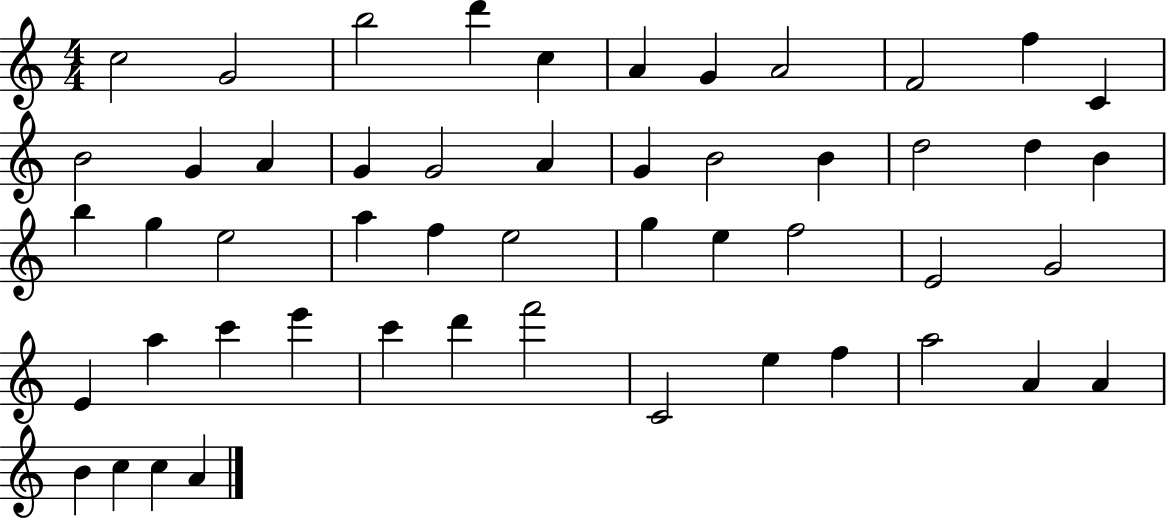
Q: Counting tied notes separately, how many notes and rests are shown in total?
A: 51